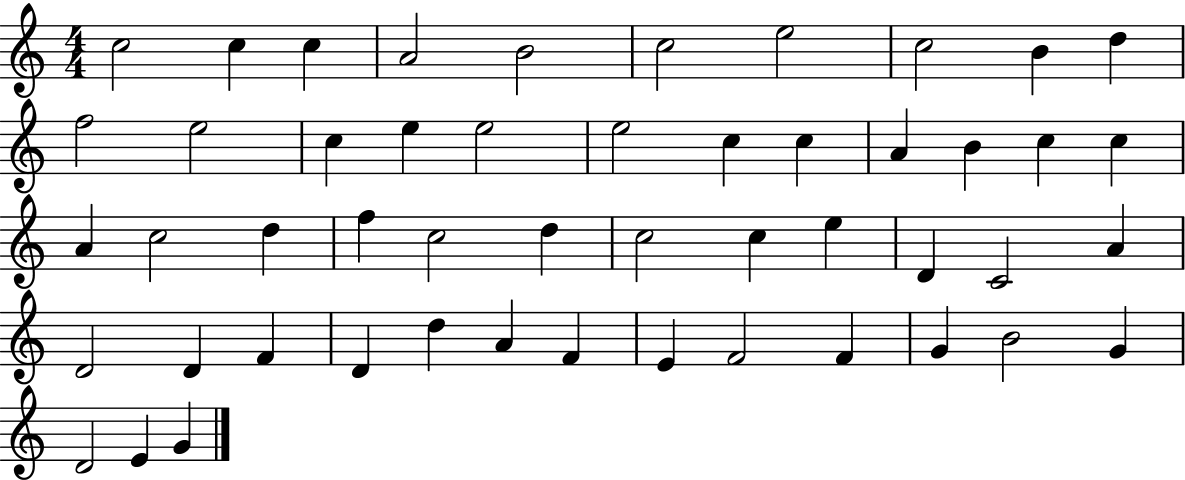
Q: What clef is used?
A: treble